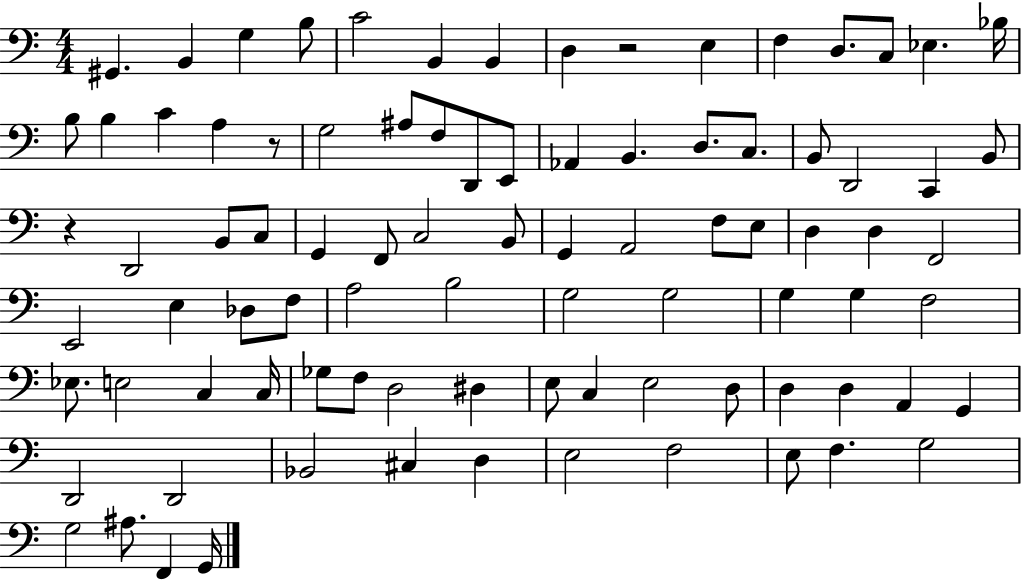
X:1
T:
M:4/4
L:1/8
K:C clef=bass
^G,,3 B,,2 =G,2 B, | C4 B,,2 B,,2 | D,2 z4 E,2 | F,2 D,3/2 C, _E,3 _B,/2 |
B, B,2 C2 A,2 z | G,4 ^A, F, D,, E,, | _A,,2 B,,3 D,3/2 C,3/2 | B,, D,,4 C,,2 B,, |
z2 D,,4 B,, C, | G,,2 F,, C,4 B,, | G,,2 A,,4 F, E, | D,2 D,2 F,,4 |
E,,4 E,2 _D, F, | A,4 B,4 | G,4 G,4 | G,2 G,2 F,4 |
_E,3/2 =E,4 C,2 C,/2 | _G, F, D,4 ^D,2 | E, C,2 E,4 D, | D,2 D,2 A,,2 G,,2 |
D,,4 D,,4 | _B,,4 ^C,2 D,2 | E,4 F,4 | E, F,3 G,4 |
G,4 ^A,3/2 F,,2 G,,/2 |]